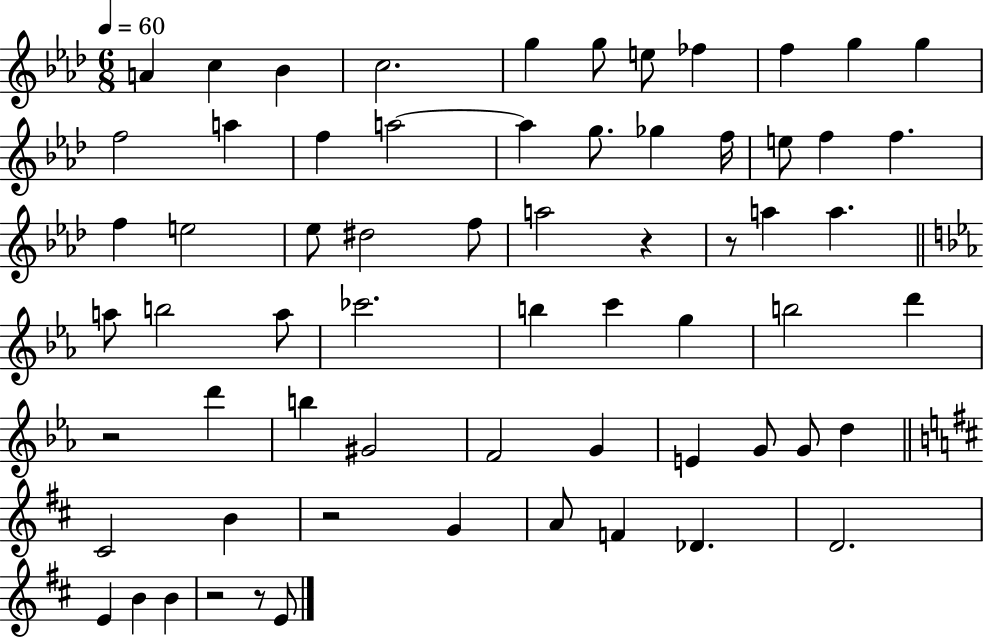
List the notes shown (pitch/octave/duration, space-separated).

A4/q C5/q Bb4/q C5/h. G5/q G5/e E5/e Fb5/q F5/q G5/q G5/q F5/h A5/q F5/q A5/h A5/q G5/e. Gb5/q F5/s E5/e F5/q F5/q. F5/q E5/h Eb5/e D#5/h F5/e A5/h R/q R/e A5/q A5/q. A5/e B5/h A5/e Cb6/h. B5/q C6/q G5/q B5/h D6/q R/h D6/q B5/q G#4/h F4/h G4/q E4/q G4/e G4/e D5/q C#4/h B4/q R/h G4/q A4/e F4/q Db4/q. D4/h. E4/q B4/q B4/q R/h R/e E4/e